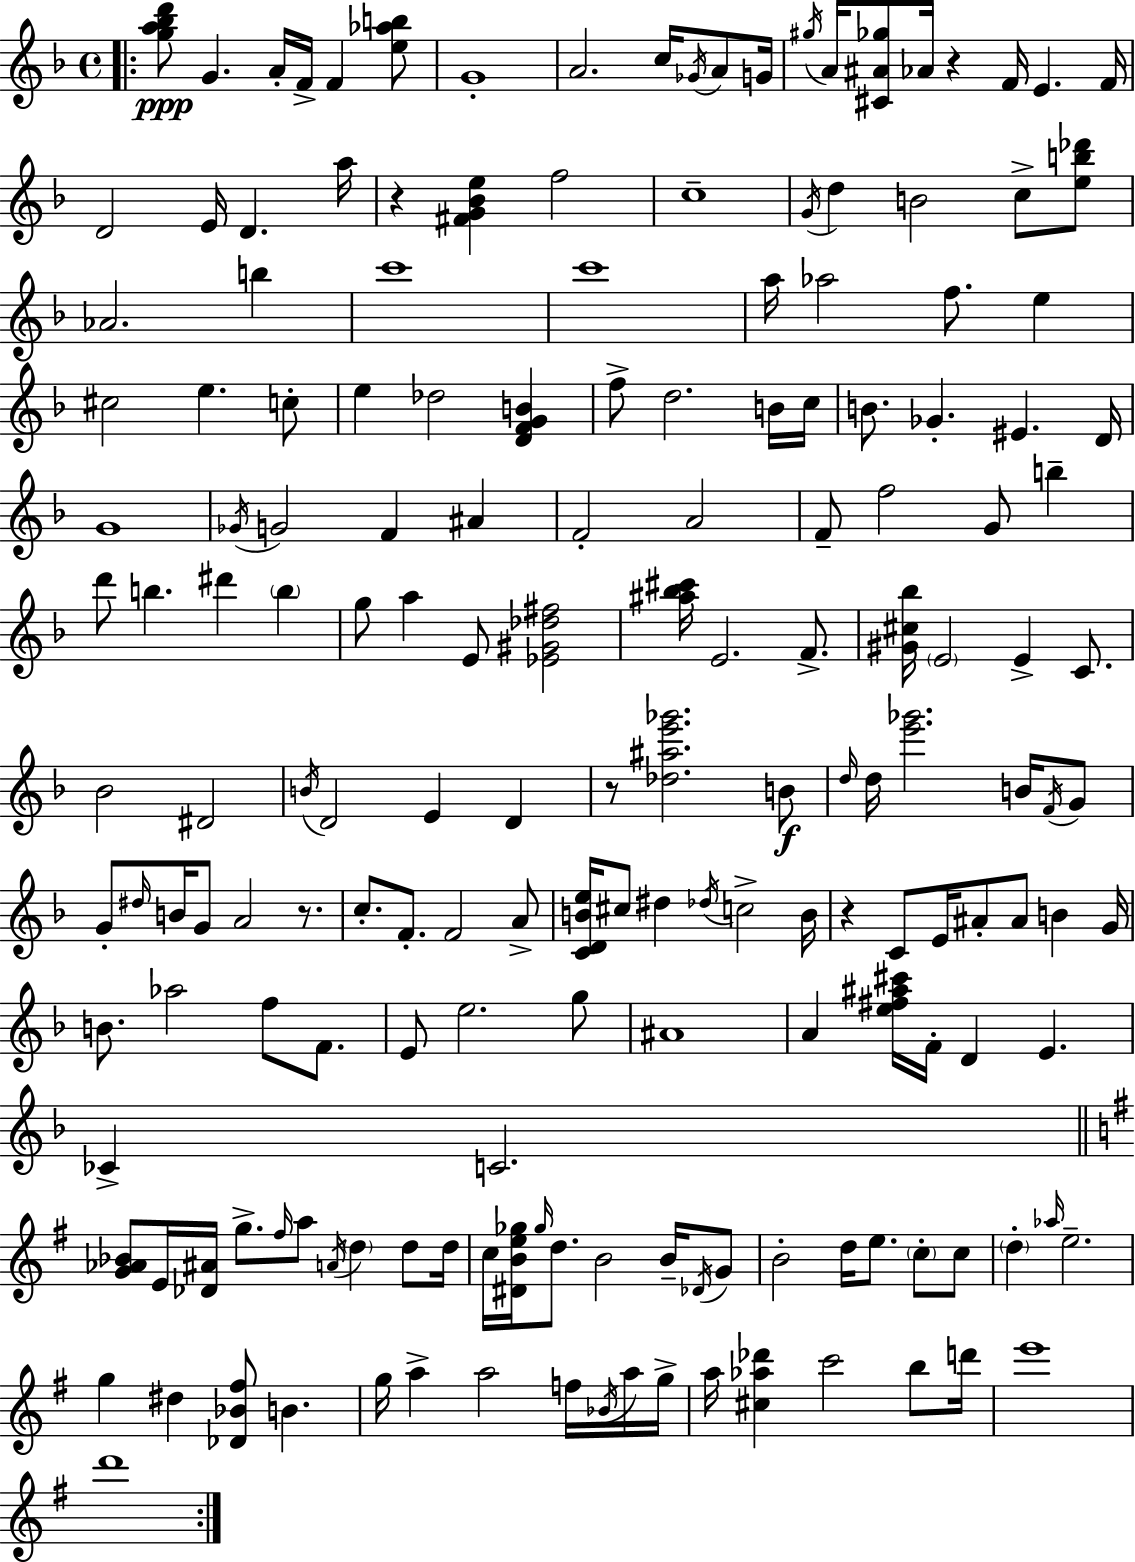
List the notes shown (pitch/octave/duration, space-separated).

[G5,A5,Bb5,D6]/e G4/q. A4/s F4/s F4/q [E5,Ab5,B5]/e G4/w A4/h. C5/s {Gb4/s} A4/e G4/s {G#5/s} A4/s [C#4,A#4,Gb5]/e Ab4/s R/q F4/s E4/q. F4/s D4/h E4/s D4/q. A5/s R/q [F#4,G4,Bb4,E5]/q F5/h C5/w {G4/s} D5/q B4/h C5/e [E5,B5,Db6]/e Ab4/h. B5/q C6/w C6/w A5/s Ab5/h F5/e. E5/q C#5/h E5/q. C5/e E5/q Db5/h [D4,F4,G4,B4]/q F5/e D5/h. B4/s C5/s B4/e. Gb4/q. E#4/q. D4/s G4/w {Gb4/s} G4/h F4/q A#4/q F4/h A4/h F4/e F5/h G4/e B5/q D6/e B5/q. D#6/q B5/q G5/e A5/q E4/e [Eb4,G#4,Db5,F#5]/h [A#5,Bb5,C#6]/s E4/h. F4/e. [G#4,C#5,Bb5]/s E4/h E4/q C4/e. Bb4/h D#4/h {B4/s} D4/h E4/q D4/q R/e [Db5,A#5,E6,Gb6]/h. B4/e {D5/s} D5/s [E6,Gb6]/h. B4/s {F4/s} G4/e G4/e {D#5/s} B4/s G4/e A4/h R/e. C5/e. F4/e. F4/h A4/e [C4,D4,B4,E5]/s C#5/e D#5/q {Db5/s} C5/h B4/s R/q C4/e E4/s A#4/e A#4/e B4/q G4/s B4/e. Ab5/h F5/e F4/e. E4/e E5/h. G5/e A#4/w A4/q [E5,F#5,A#5,C#6]/s F4/s D4/q E4/q. Cb4/q C4/h. [G4,Ab4,Bb4]/e E4/s [Db4,A#4]/s G5/e. {F#5/s} A5/e {A4/s} D5/q D5/e D5/s C5/s [D#4,B4,E5,Gb5]/s {Gb5/s} D5/e. B4/h B4/s {Db4/s} G4/e B4/h D5/s E5/e. C5/e C5/e D5/q {Ab5/s} E5/h. G5/q D#5/q [Db4,Bb4,F#5]/e B4/q. G5/s A5/q A5/h F5/s {Bb4/s} A5/s G5/s A5/s [C#5,Ab5,Db6]/q C6/h B5/e D6/s E6/w D6/w